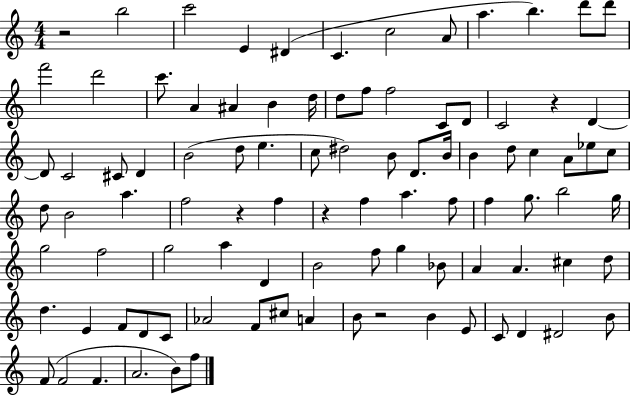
X:1
T:
M:4/4
L:1/8
K:C
z4 b4 | c'4 E2 (^D2 | C3 c4 A | a3 b3) d' d' |
f'4 d'4 | c'3/2 A2 ^A2 B2 d/2 | d f f4 C D | C4 z2 D2- |
D C4 ^C D2 | (B4 d e3 | c ^d4) B =D3/2 B/2 | B2 d c2 A _e c |
d B4 a3 | f4 z2 f2 | z2 f2 a3 f | f2 g3/2 b4 g/2 |
g4 f4 | g4 a2 D2 | B4 f g2 _B | A2 A3 ^c2 d |
d3 E2 F D C | _A4 F ^c =A2 | B z4 B2 E | C D2 ^D4 B |
(F F4 F3 | A6 B) f |]